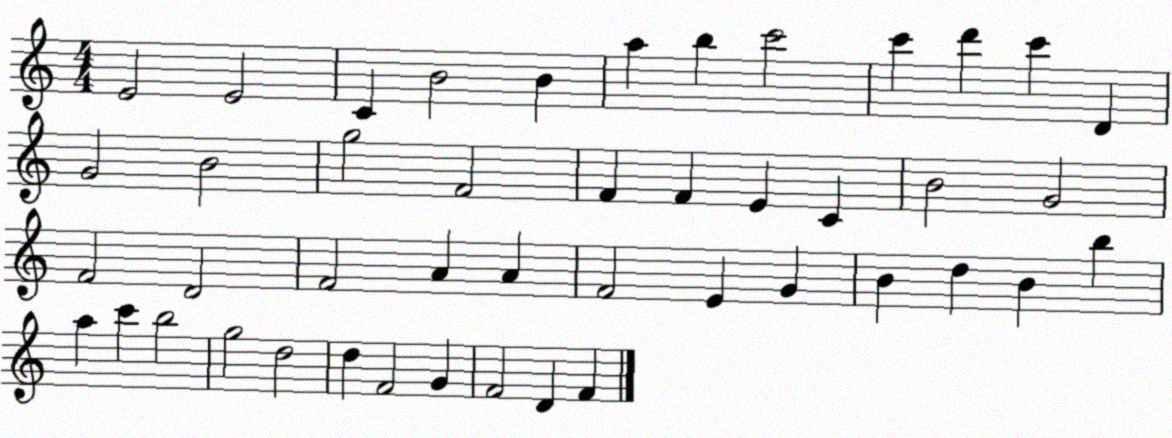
X:1
T:
M:4/4
L:1/8
K:C
E4 E4 | C2 B4 B2 | a2 b2 c'4 | c'2 d'2 c'2 D2 |
G4 B4 | g4 F4 | F2 F2 E2 C2 | B4 G4 |
F4 D4 | F4 A2 A2 | F4 E2 G2 | B2 d2 B2 b2 |
a2 c'2 b4 | g4 d4 | d2 F4 G2 | F4 D2 F2 |]